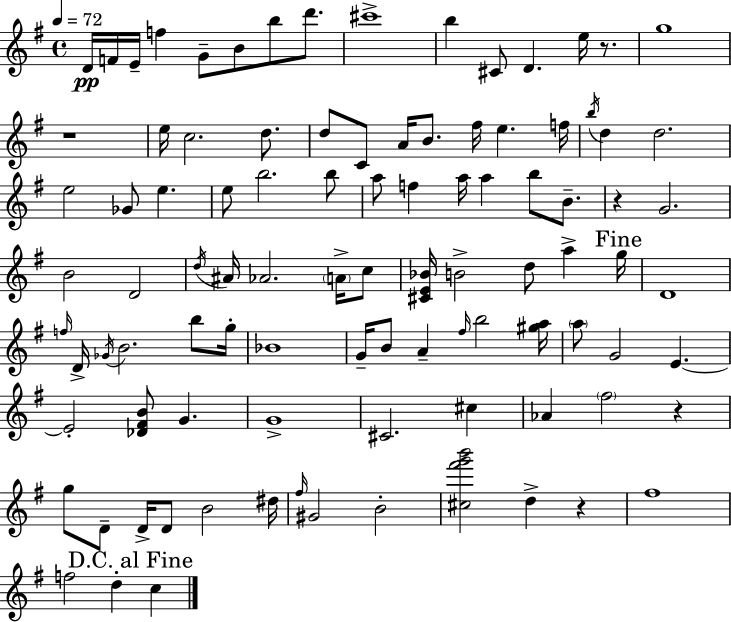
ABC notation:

X:1
T:
M:C
L:1/8
Q:1/4=72
K:G
!pp!D/2 =F/2 !tenuto!E/2 =f2 !tenuto!G B b d'3/2 | !accent!^c'8 | b2 ^C D3 e/2 z3/2 | g8 |
z8 | e/2 c6 d3/2 | d C A/2 B3/2 f/2 e3 =f/2 | {/b/2} d2 d6 |
e4 _G e3 | e b6 b | a =f2 a/2 a2 b !tenuto!B3/2 | z2 G6 |
B4 D4 | {/d/2} ^A/2 _A6 !accent!=A/2 c | [^CE_B]/2 !accent!=B4 d !accent!a2 g/2 "^Fine"| D8 |
{=f/2} !accent!D/2 {/_G/2} B6 b .=g/2 | _B8 | !tenuto!G/2 B !tenuto!A2 {f/2} b4 [^ga]/2 | a G4 E3- |
.E4 [_DFB] G3 | !accent!G8 | ^C6 ^c2 | _A2 f4 z2 |
g !tenuto!D !accent!D/2 D B4 ^d/2 | {f/2} ^G4 .B4 | [^cf'g'b']4 !accent!d2 z2 | f8 |
=f4 .d2 c2 "^D.C. al Fine"|]